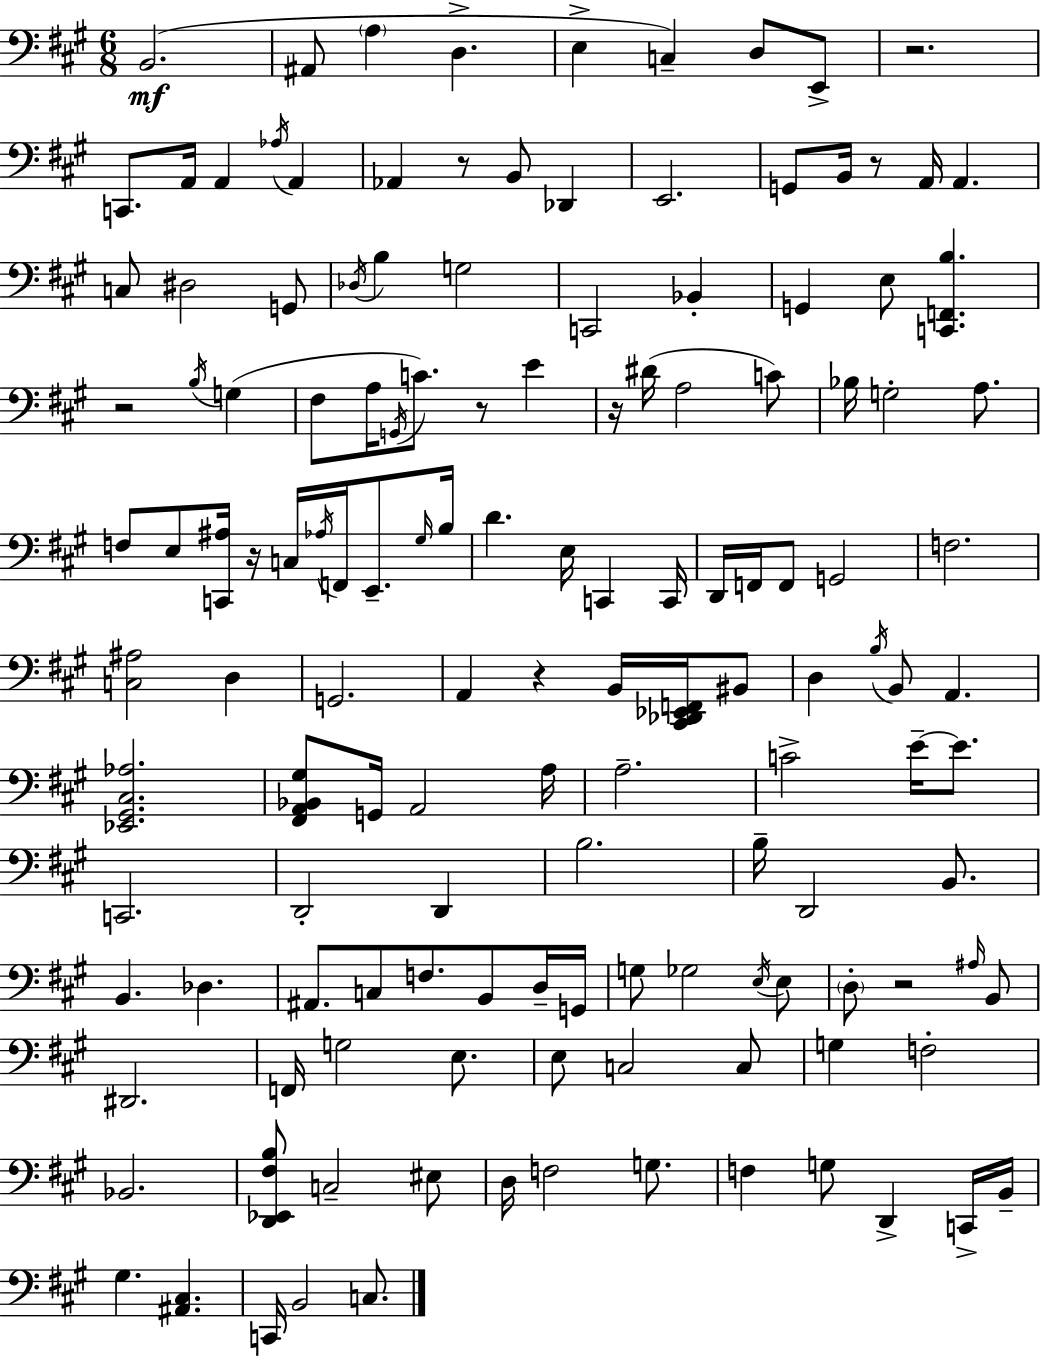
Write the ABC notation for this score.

X:1
T:
M:6/8
L:1/8
K:A clef=bass
(!mf!B,,6 | ^A,, =A,2 !accent!D,3 | !accent!E,2 !tenuto!=C,2) D, !accent!E,, | z6 |
=C,,3/2 A,,/2 A,,2 {/_A,/2} =A,,2 | _A,,2 z B,, _D,,2 | E,,6 | =G,, B,,/2 z A,,/2 A,,3 |
=C, ^D,4 =G,, | {/_D,/2} B,2 =G,4 | =C,,4 ._B,,2 | =G,,2 E, [=C,,=F,,B,]3 |
z4 {/B,/2} (=G,2 | F, A,/2 {/=G,,/2} =C3/2) z E2 | z/2 (^D/2 A,4 =C) | _B,/2 .=G,4 A,3/2 |
=F, E, [=C,,^A,]/2 z/2 =C,/2 {/_A,/2} =F,,/2 !tenuto!E,,3/2 {G,/2} B,/2 | D3 E,/2 =C,,2 =C,,/2 | D,,/2 =F,,/2 =F,, =G,,4 | =F,6 |
[=C,^A,]4 D,2 | =G,,6 | A,,2 z2 B,,/2 [C,,_D,,_E,,=F,,]/2 ^B,, | D,2 {/B,/2} B,, A,,3 |
[_E,,G,,C,_A,]6 | [F,,A,,_B,,G,] =G,,/2 A,,4 A,/2 | !tenuto!A,6 | !accent!=C4 !tenuto!E/2- E3/2 |
=C,,6 | .D,,4 D,,2 | B,6 | !tenuto!B,/2 D,,4 B,,3/2 |
B,,3 _D,3 | ^A,,3/2 =C, =F,3/2 B,, !tenuto!D,/2 =G,,/2 | =G, _G,4 {/E,/2} E, | .D, z4 {^A,/2} B,, |
^D,,6 | =F,,/2 =G,4 E,3/2 | E, =C,4 =C, | =G,2 .=F,4 |
_B,,6 | [D,,_E,,F,B,] !tenuto!=C,4 ^E, | D,/2 =F,4 =G,3/2 | =F,2 =G, !accent!D,,2 !accent!=C,,/2 !tenuto!B,,/2 |
G,3 [^A,,C,]3 | =C,,/2 B,,4 =C,3/2 |]